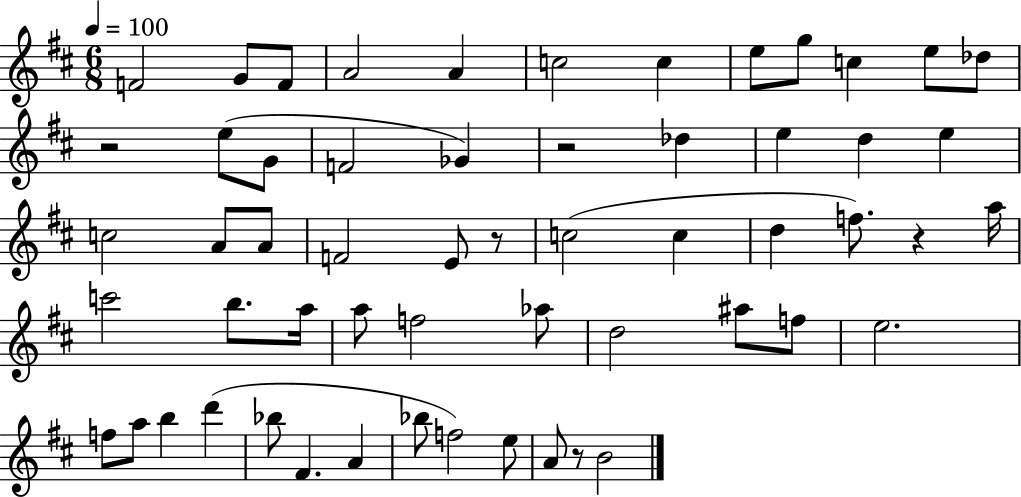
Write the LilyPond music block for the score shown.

{
  \clef treble
  \numericTimeSignature
  \time 6/8
  \key d \major
  \tempo 4 = 100
  f'2 g'8 f'8 | a'2 a'4 | c''2 c''4 | e''8 g''8 c''4 e''8 des''8 | \break r2 e''8( g'8 | f'2 ges'4) | r2 des''4 | e''4 d''4 e''4 | \break c''2 a'8 a'8 | f'2 e'8 r8 | c''2( c''4 | d''4 f''8.) r4 a''16 | \break c'''2 b''8. a''16 | a''8 f''2 aes''8 | d''2 ais''8 f''8 | e''2. | \break f''8 a''8 b''4 d'''4( | bes''8 fis'4. a'4 | bes''8 f''2) e''8 | a'8 r8 b'2 | \break \bar "|."
}